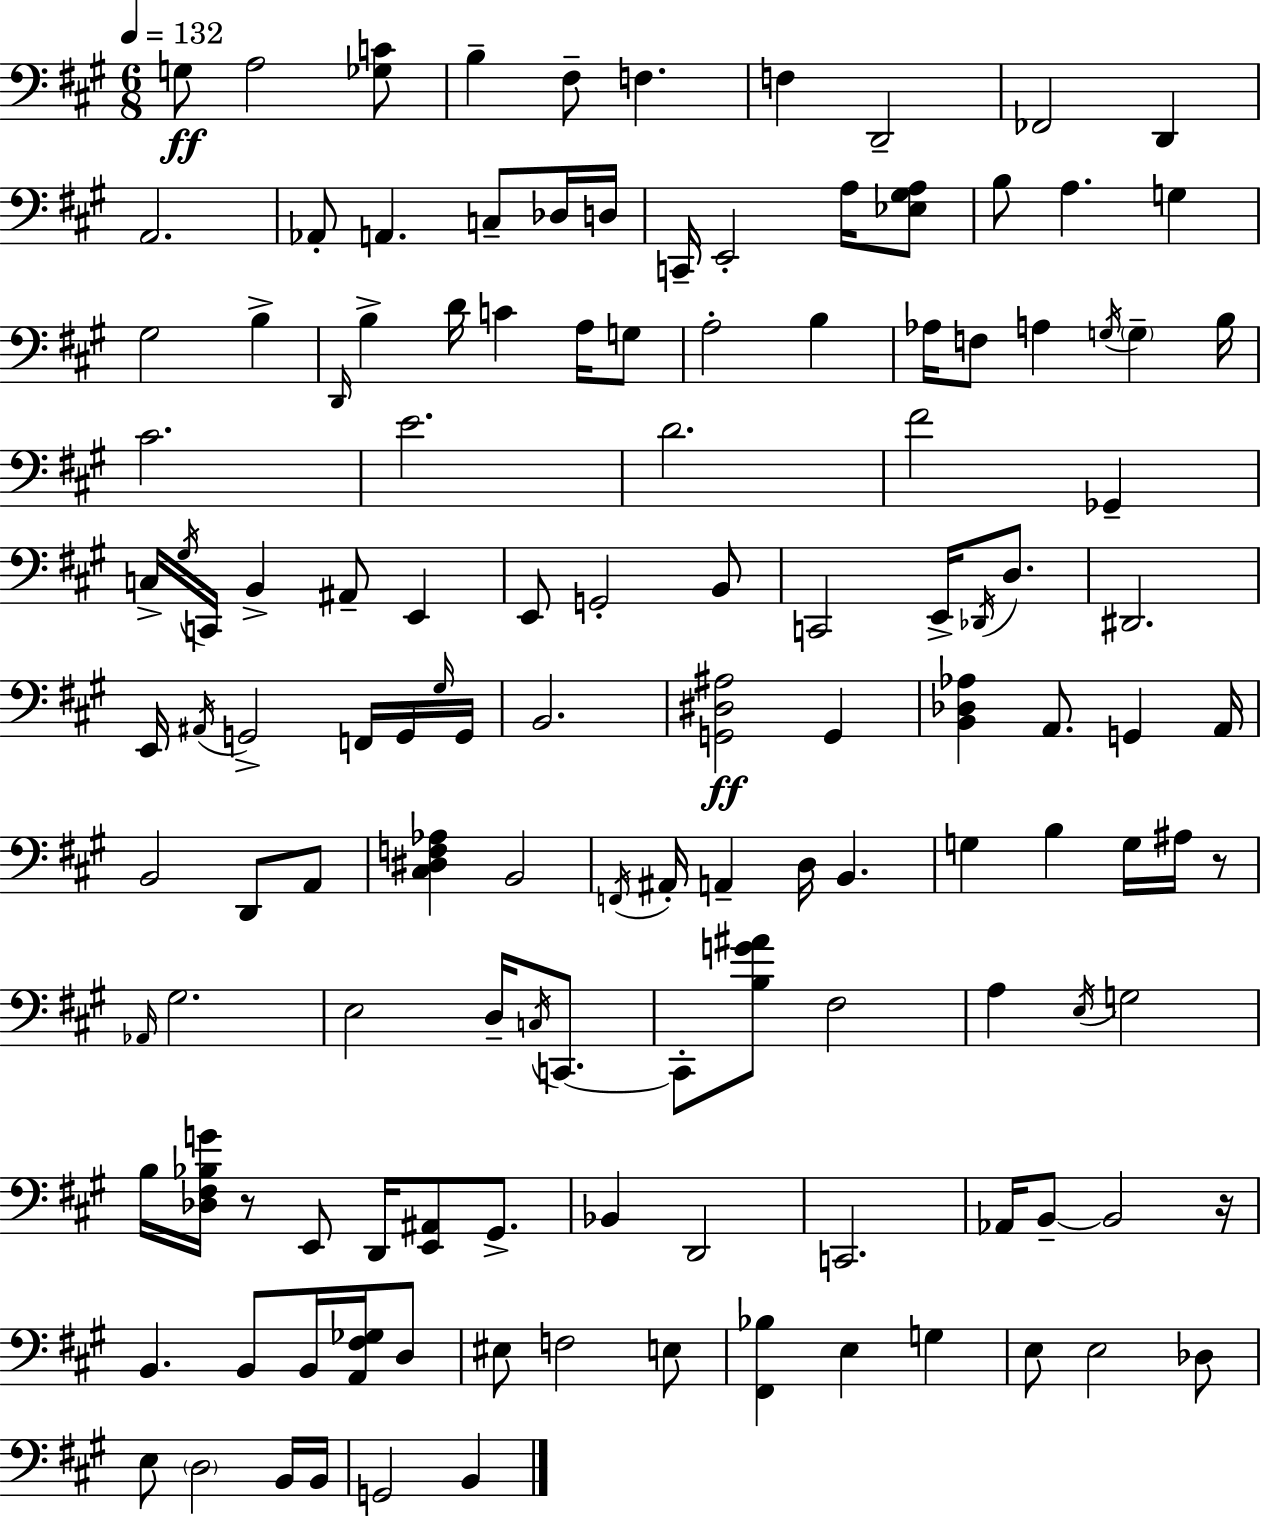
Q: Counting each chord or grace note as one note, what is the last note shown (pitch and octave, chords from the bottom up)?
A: B2